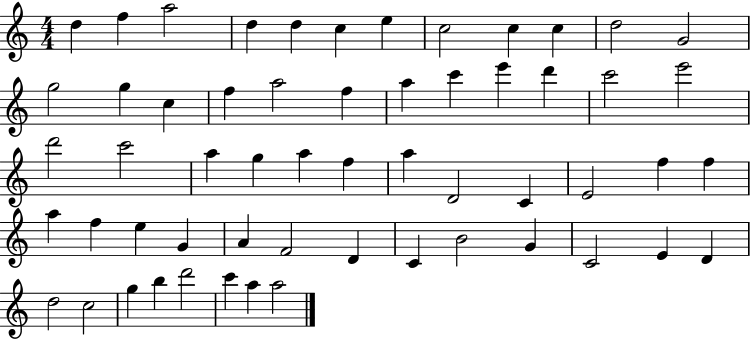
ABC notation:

X:1
T:
M:4/4
L:1/8
K:C
d2 f2 a4 | d2 d2 c2 e2 | c4 c2 c2 | d4 G4 |
g4 g2 c2 | f2 a4 f2 | a2 c'2 e'2 d'2 | c'4 e'4 |
d'4 c'4 | a2 g2 a2 f2 | a2 D4 C2 | E4 f2 f2 |
a2 f2 e2 G2 | A2 F4 D2 | C2 B4 G2 | C4 E2 D2 |
d4 c4 | g2 b2 d'4 | c'2 a2 a4 |]